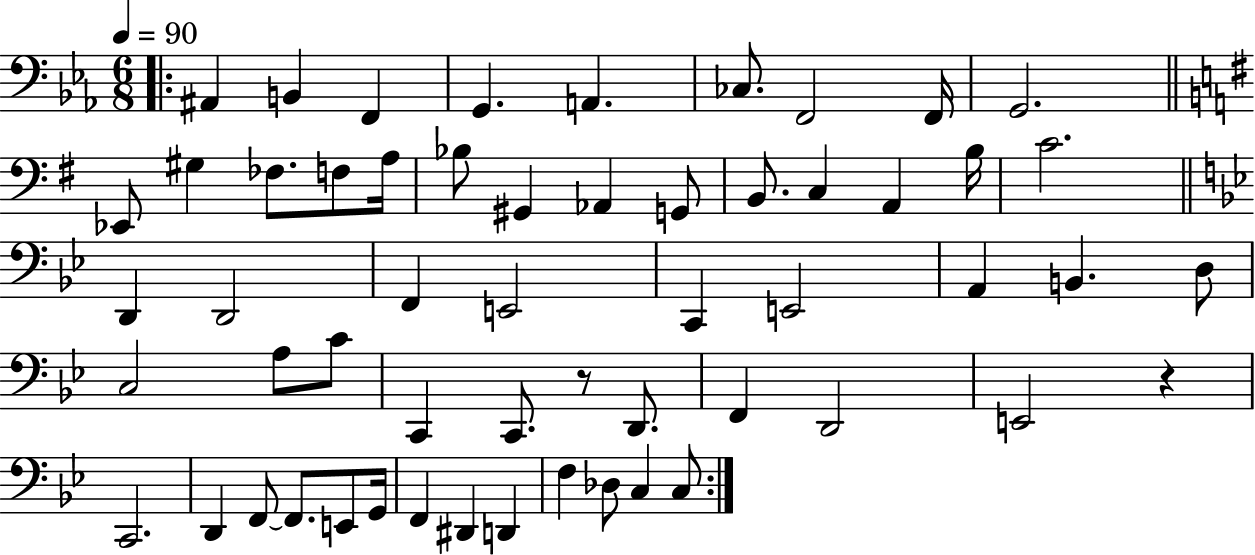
X:1
T:
M:6/8
L:1/8
Q:1/4=90
K:Eb clef=bass
|: ^A,,2 =B,,2 F,,2 | G,,3 =A,,3 | _C,3/2 F,,4 F,,/2 | G,,6 ||
K:Em clef=bass
_E,, ^G,2 _F,3/2 =F, A,/2 | _B, ^G,,2 _A,,2 =G,, | B,,3/2 C,2 A,,2 B,/2 | C6 ||
K:Gm clef=bass
D,,2 D,,4 | F,,2 =E,,4 | C,,2 =E,,4 | A,,2 =B,,3 D, |
C,4 A, C | C,,2 C,,3/2 z D,,3/2 | F,,2 D,,4 | =E,,4 z2 |
C,,6 | D,,2 F,,- F,,3/2 =E,, G,,/2 | F,,2 ^D,,2 =D,,2 | F,2 _D, C,2 C, :|